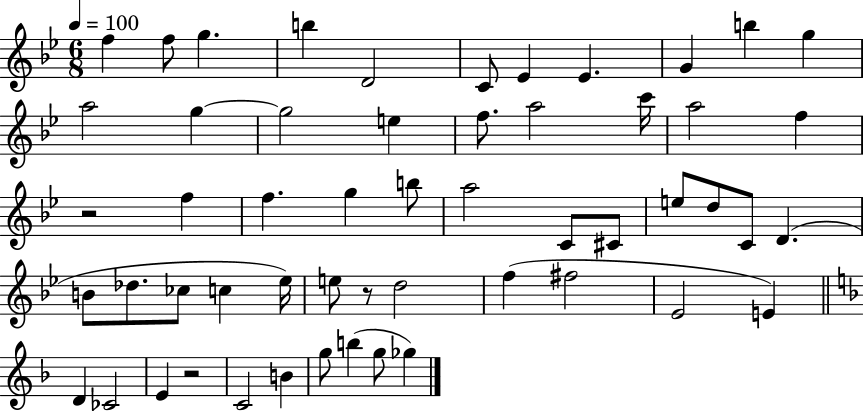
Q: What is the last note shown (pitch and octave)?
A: Gb5